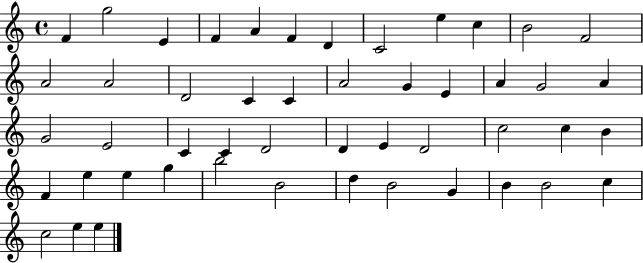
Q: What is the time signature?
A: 4/4